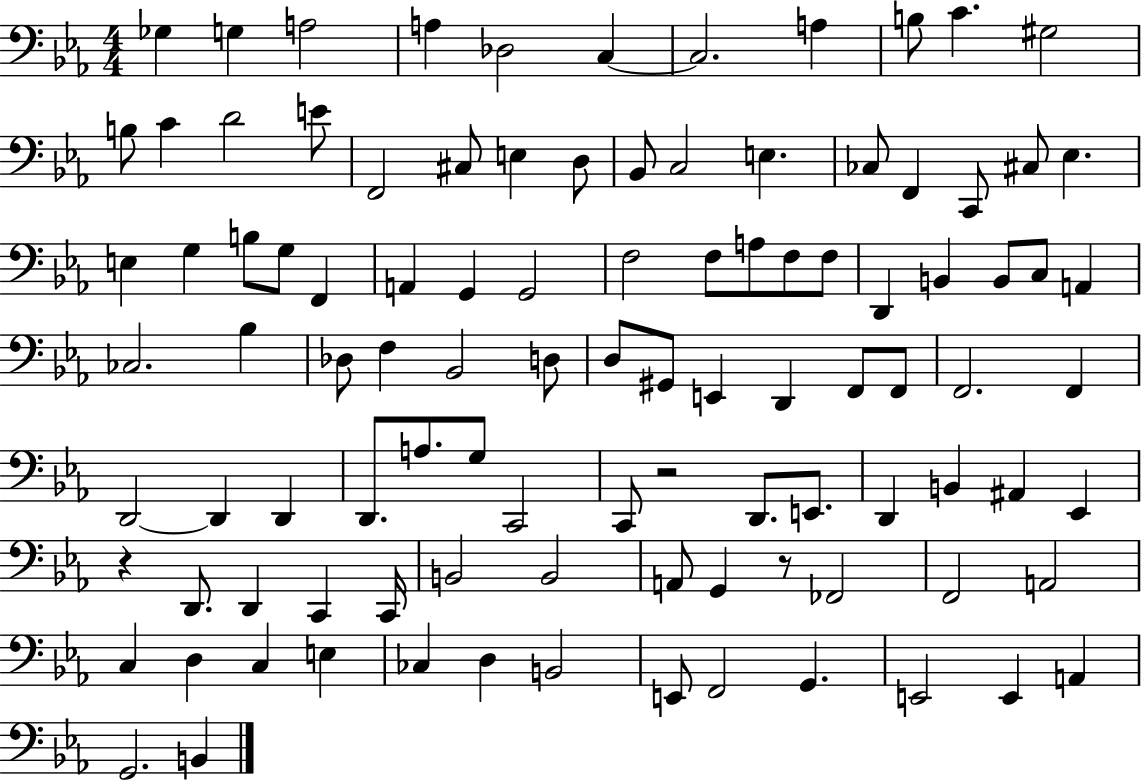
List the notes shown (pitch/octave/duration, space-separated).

Gb3/q G3/q A3/h A3/q Db3/h C3/q C3/h. A3/q B3/e C4/q. G#3/h B3/e C4/q D4/h E4/e F2/h C#3/e E3/q D3/e Bb2/e C3/h E3/q. Cb3/e F2/q C2/e C#3/e Eb3/q. E3/q G3/q B3/e G3/e F2/q A2/q G2/q G2/h F3/h F3/e A3/e F3/e F3/e D2/q B2/q B2/e C3/e A2/q Cb3/h. Bb3/q Db3/e F3/q Bb2/h D3/e D3/e G#2/e E2/q D2/q F2/e F2/e F2/h. F2/q D2/h D2/q D2/q D2/e. A3/e. G3/e C2/h C2/e R/h D2/e. E2/e. D2/q B2/q A#2/q Eb2/q R/q D2/e. D2/q C2/q C2/s B2/h B2/h A2/e G2/q R/e Fb2/h F2/h A2/h C3/q D3/q C3/q E3/q Cb3/q D3/q B2/h E2/e F2/h G2/q. E2/h E2/q A2/q G2/h. B2/q